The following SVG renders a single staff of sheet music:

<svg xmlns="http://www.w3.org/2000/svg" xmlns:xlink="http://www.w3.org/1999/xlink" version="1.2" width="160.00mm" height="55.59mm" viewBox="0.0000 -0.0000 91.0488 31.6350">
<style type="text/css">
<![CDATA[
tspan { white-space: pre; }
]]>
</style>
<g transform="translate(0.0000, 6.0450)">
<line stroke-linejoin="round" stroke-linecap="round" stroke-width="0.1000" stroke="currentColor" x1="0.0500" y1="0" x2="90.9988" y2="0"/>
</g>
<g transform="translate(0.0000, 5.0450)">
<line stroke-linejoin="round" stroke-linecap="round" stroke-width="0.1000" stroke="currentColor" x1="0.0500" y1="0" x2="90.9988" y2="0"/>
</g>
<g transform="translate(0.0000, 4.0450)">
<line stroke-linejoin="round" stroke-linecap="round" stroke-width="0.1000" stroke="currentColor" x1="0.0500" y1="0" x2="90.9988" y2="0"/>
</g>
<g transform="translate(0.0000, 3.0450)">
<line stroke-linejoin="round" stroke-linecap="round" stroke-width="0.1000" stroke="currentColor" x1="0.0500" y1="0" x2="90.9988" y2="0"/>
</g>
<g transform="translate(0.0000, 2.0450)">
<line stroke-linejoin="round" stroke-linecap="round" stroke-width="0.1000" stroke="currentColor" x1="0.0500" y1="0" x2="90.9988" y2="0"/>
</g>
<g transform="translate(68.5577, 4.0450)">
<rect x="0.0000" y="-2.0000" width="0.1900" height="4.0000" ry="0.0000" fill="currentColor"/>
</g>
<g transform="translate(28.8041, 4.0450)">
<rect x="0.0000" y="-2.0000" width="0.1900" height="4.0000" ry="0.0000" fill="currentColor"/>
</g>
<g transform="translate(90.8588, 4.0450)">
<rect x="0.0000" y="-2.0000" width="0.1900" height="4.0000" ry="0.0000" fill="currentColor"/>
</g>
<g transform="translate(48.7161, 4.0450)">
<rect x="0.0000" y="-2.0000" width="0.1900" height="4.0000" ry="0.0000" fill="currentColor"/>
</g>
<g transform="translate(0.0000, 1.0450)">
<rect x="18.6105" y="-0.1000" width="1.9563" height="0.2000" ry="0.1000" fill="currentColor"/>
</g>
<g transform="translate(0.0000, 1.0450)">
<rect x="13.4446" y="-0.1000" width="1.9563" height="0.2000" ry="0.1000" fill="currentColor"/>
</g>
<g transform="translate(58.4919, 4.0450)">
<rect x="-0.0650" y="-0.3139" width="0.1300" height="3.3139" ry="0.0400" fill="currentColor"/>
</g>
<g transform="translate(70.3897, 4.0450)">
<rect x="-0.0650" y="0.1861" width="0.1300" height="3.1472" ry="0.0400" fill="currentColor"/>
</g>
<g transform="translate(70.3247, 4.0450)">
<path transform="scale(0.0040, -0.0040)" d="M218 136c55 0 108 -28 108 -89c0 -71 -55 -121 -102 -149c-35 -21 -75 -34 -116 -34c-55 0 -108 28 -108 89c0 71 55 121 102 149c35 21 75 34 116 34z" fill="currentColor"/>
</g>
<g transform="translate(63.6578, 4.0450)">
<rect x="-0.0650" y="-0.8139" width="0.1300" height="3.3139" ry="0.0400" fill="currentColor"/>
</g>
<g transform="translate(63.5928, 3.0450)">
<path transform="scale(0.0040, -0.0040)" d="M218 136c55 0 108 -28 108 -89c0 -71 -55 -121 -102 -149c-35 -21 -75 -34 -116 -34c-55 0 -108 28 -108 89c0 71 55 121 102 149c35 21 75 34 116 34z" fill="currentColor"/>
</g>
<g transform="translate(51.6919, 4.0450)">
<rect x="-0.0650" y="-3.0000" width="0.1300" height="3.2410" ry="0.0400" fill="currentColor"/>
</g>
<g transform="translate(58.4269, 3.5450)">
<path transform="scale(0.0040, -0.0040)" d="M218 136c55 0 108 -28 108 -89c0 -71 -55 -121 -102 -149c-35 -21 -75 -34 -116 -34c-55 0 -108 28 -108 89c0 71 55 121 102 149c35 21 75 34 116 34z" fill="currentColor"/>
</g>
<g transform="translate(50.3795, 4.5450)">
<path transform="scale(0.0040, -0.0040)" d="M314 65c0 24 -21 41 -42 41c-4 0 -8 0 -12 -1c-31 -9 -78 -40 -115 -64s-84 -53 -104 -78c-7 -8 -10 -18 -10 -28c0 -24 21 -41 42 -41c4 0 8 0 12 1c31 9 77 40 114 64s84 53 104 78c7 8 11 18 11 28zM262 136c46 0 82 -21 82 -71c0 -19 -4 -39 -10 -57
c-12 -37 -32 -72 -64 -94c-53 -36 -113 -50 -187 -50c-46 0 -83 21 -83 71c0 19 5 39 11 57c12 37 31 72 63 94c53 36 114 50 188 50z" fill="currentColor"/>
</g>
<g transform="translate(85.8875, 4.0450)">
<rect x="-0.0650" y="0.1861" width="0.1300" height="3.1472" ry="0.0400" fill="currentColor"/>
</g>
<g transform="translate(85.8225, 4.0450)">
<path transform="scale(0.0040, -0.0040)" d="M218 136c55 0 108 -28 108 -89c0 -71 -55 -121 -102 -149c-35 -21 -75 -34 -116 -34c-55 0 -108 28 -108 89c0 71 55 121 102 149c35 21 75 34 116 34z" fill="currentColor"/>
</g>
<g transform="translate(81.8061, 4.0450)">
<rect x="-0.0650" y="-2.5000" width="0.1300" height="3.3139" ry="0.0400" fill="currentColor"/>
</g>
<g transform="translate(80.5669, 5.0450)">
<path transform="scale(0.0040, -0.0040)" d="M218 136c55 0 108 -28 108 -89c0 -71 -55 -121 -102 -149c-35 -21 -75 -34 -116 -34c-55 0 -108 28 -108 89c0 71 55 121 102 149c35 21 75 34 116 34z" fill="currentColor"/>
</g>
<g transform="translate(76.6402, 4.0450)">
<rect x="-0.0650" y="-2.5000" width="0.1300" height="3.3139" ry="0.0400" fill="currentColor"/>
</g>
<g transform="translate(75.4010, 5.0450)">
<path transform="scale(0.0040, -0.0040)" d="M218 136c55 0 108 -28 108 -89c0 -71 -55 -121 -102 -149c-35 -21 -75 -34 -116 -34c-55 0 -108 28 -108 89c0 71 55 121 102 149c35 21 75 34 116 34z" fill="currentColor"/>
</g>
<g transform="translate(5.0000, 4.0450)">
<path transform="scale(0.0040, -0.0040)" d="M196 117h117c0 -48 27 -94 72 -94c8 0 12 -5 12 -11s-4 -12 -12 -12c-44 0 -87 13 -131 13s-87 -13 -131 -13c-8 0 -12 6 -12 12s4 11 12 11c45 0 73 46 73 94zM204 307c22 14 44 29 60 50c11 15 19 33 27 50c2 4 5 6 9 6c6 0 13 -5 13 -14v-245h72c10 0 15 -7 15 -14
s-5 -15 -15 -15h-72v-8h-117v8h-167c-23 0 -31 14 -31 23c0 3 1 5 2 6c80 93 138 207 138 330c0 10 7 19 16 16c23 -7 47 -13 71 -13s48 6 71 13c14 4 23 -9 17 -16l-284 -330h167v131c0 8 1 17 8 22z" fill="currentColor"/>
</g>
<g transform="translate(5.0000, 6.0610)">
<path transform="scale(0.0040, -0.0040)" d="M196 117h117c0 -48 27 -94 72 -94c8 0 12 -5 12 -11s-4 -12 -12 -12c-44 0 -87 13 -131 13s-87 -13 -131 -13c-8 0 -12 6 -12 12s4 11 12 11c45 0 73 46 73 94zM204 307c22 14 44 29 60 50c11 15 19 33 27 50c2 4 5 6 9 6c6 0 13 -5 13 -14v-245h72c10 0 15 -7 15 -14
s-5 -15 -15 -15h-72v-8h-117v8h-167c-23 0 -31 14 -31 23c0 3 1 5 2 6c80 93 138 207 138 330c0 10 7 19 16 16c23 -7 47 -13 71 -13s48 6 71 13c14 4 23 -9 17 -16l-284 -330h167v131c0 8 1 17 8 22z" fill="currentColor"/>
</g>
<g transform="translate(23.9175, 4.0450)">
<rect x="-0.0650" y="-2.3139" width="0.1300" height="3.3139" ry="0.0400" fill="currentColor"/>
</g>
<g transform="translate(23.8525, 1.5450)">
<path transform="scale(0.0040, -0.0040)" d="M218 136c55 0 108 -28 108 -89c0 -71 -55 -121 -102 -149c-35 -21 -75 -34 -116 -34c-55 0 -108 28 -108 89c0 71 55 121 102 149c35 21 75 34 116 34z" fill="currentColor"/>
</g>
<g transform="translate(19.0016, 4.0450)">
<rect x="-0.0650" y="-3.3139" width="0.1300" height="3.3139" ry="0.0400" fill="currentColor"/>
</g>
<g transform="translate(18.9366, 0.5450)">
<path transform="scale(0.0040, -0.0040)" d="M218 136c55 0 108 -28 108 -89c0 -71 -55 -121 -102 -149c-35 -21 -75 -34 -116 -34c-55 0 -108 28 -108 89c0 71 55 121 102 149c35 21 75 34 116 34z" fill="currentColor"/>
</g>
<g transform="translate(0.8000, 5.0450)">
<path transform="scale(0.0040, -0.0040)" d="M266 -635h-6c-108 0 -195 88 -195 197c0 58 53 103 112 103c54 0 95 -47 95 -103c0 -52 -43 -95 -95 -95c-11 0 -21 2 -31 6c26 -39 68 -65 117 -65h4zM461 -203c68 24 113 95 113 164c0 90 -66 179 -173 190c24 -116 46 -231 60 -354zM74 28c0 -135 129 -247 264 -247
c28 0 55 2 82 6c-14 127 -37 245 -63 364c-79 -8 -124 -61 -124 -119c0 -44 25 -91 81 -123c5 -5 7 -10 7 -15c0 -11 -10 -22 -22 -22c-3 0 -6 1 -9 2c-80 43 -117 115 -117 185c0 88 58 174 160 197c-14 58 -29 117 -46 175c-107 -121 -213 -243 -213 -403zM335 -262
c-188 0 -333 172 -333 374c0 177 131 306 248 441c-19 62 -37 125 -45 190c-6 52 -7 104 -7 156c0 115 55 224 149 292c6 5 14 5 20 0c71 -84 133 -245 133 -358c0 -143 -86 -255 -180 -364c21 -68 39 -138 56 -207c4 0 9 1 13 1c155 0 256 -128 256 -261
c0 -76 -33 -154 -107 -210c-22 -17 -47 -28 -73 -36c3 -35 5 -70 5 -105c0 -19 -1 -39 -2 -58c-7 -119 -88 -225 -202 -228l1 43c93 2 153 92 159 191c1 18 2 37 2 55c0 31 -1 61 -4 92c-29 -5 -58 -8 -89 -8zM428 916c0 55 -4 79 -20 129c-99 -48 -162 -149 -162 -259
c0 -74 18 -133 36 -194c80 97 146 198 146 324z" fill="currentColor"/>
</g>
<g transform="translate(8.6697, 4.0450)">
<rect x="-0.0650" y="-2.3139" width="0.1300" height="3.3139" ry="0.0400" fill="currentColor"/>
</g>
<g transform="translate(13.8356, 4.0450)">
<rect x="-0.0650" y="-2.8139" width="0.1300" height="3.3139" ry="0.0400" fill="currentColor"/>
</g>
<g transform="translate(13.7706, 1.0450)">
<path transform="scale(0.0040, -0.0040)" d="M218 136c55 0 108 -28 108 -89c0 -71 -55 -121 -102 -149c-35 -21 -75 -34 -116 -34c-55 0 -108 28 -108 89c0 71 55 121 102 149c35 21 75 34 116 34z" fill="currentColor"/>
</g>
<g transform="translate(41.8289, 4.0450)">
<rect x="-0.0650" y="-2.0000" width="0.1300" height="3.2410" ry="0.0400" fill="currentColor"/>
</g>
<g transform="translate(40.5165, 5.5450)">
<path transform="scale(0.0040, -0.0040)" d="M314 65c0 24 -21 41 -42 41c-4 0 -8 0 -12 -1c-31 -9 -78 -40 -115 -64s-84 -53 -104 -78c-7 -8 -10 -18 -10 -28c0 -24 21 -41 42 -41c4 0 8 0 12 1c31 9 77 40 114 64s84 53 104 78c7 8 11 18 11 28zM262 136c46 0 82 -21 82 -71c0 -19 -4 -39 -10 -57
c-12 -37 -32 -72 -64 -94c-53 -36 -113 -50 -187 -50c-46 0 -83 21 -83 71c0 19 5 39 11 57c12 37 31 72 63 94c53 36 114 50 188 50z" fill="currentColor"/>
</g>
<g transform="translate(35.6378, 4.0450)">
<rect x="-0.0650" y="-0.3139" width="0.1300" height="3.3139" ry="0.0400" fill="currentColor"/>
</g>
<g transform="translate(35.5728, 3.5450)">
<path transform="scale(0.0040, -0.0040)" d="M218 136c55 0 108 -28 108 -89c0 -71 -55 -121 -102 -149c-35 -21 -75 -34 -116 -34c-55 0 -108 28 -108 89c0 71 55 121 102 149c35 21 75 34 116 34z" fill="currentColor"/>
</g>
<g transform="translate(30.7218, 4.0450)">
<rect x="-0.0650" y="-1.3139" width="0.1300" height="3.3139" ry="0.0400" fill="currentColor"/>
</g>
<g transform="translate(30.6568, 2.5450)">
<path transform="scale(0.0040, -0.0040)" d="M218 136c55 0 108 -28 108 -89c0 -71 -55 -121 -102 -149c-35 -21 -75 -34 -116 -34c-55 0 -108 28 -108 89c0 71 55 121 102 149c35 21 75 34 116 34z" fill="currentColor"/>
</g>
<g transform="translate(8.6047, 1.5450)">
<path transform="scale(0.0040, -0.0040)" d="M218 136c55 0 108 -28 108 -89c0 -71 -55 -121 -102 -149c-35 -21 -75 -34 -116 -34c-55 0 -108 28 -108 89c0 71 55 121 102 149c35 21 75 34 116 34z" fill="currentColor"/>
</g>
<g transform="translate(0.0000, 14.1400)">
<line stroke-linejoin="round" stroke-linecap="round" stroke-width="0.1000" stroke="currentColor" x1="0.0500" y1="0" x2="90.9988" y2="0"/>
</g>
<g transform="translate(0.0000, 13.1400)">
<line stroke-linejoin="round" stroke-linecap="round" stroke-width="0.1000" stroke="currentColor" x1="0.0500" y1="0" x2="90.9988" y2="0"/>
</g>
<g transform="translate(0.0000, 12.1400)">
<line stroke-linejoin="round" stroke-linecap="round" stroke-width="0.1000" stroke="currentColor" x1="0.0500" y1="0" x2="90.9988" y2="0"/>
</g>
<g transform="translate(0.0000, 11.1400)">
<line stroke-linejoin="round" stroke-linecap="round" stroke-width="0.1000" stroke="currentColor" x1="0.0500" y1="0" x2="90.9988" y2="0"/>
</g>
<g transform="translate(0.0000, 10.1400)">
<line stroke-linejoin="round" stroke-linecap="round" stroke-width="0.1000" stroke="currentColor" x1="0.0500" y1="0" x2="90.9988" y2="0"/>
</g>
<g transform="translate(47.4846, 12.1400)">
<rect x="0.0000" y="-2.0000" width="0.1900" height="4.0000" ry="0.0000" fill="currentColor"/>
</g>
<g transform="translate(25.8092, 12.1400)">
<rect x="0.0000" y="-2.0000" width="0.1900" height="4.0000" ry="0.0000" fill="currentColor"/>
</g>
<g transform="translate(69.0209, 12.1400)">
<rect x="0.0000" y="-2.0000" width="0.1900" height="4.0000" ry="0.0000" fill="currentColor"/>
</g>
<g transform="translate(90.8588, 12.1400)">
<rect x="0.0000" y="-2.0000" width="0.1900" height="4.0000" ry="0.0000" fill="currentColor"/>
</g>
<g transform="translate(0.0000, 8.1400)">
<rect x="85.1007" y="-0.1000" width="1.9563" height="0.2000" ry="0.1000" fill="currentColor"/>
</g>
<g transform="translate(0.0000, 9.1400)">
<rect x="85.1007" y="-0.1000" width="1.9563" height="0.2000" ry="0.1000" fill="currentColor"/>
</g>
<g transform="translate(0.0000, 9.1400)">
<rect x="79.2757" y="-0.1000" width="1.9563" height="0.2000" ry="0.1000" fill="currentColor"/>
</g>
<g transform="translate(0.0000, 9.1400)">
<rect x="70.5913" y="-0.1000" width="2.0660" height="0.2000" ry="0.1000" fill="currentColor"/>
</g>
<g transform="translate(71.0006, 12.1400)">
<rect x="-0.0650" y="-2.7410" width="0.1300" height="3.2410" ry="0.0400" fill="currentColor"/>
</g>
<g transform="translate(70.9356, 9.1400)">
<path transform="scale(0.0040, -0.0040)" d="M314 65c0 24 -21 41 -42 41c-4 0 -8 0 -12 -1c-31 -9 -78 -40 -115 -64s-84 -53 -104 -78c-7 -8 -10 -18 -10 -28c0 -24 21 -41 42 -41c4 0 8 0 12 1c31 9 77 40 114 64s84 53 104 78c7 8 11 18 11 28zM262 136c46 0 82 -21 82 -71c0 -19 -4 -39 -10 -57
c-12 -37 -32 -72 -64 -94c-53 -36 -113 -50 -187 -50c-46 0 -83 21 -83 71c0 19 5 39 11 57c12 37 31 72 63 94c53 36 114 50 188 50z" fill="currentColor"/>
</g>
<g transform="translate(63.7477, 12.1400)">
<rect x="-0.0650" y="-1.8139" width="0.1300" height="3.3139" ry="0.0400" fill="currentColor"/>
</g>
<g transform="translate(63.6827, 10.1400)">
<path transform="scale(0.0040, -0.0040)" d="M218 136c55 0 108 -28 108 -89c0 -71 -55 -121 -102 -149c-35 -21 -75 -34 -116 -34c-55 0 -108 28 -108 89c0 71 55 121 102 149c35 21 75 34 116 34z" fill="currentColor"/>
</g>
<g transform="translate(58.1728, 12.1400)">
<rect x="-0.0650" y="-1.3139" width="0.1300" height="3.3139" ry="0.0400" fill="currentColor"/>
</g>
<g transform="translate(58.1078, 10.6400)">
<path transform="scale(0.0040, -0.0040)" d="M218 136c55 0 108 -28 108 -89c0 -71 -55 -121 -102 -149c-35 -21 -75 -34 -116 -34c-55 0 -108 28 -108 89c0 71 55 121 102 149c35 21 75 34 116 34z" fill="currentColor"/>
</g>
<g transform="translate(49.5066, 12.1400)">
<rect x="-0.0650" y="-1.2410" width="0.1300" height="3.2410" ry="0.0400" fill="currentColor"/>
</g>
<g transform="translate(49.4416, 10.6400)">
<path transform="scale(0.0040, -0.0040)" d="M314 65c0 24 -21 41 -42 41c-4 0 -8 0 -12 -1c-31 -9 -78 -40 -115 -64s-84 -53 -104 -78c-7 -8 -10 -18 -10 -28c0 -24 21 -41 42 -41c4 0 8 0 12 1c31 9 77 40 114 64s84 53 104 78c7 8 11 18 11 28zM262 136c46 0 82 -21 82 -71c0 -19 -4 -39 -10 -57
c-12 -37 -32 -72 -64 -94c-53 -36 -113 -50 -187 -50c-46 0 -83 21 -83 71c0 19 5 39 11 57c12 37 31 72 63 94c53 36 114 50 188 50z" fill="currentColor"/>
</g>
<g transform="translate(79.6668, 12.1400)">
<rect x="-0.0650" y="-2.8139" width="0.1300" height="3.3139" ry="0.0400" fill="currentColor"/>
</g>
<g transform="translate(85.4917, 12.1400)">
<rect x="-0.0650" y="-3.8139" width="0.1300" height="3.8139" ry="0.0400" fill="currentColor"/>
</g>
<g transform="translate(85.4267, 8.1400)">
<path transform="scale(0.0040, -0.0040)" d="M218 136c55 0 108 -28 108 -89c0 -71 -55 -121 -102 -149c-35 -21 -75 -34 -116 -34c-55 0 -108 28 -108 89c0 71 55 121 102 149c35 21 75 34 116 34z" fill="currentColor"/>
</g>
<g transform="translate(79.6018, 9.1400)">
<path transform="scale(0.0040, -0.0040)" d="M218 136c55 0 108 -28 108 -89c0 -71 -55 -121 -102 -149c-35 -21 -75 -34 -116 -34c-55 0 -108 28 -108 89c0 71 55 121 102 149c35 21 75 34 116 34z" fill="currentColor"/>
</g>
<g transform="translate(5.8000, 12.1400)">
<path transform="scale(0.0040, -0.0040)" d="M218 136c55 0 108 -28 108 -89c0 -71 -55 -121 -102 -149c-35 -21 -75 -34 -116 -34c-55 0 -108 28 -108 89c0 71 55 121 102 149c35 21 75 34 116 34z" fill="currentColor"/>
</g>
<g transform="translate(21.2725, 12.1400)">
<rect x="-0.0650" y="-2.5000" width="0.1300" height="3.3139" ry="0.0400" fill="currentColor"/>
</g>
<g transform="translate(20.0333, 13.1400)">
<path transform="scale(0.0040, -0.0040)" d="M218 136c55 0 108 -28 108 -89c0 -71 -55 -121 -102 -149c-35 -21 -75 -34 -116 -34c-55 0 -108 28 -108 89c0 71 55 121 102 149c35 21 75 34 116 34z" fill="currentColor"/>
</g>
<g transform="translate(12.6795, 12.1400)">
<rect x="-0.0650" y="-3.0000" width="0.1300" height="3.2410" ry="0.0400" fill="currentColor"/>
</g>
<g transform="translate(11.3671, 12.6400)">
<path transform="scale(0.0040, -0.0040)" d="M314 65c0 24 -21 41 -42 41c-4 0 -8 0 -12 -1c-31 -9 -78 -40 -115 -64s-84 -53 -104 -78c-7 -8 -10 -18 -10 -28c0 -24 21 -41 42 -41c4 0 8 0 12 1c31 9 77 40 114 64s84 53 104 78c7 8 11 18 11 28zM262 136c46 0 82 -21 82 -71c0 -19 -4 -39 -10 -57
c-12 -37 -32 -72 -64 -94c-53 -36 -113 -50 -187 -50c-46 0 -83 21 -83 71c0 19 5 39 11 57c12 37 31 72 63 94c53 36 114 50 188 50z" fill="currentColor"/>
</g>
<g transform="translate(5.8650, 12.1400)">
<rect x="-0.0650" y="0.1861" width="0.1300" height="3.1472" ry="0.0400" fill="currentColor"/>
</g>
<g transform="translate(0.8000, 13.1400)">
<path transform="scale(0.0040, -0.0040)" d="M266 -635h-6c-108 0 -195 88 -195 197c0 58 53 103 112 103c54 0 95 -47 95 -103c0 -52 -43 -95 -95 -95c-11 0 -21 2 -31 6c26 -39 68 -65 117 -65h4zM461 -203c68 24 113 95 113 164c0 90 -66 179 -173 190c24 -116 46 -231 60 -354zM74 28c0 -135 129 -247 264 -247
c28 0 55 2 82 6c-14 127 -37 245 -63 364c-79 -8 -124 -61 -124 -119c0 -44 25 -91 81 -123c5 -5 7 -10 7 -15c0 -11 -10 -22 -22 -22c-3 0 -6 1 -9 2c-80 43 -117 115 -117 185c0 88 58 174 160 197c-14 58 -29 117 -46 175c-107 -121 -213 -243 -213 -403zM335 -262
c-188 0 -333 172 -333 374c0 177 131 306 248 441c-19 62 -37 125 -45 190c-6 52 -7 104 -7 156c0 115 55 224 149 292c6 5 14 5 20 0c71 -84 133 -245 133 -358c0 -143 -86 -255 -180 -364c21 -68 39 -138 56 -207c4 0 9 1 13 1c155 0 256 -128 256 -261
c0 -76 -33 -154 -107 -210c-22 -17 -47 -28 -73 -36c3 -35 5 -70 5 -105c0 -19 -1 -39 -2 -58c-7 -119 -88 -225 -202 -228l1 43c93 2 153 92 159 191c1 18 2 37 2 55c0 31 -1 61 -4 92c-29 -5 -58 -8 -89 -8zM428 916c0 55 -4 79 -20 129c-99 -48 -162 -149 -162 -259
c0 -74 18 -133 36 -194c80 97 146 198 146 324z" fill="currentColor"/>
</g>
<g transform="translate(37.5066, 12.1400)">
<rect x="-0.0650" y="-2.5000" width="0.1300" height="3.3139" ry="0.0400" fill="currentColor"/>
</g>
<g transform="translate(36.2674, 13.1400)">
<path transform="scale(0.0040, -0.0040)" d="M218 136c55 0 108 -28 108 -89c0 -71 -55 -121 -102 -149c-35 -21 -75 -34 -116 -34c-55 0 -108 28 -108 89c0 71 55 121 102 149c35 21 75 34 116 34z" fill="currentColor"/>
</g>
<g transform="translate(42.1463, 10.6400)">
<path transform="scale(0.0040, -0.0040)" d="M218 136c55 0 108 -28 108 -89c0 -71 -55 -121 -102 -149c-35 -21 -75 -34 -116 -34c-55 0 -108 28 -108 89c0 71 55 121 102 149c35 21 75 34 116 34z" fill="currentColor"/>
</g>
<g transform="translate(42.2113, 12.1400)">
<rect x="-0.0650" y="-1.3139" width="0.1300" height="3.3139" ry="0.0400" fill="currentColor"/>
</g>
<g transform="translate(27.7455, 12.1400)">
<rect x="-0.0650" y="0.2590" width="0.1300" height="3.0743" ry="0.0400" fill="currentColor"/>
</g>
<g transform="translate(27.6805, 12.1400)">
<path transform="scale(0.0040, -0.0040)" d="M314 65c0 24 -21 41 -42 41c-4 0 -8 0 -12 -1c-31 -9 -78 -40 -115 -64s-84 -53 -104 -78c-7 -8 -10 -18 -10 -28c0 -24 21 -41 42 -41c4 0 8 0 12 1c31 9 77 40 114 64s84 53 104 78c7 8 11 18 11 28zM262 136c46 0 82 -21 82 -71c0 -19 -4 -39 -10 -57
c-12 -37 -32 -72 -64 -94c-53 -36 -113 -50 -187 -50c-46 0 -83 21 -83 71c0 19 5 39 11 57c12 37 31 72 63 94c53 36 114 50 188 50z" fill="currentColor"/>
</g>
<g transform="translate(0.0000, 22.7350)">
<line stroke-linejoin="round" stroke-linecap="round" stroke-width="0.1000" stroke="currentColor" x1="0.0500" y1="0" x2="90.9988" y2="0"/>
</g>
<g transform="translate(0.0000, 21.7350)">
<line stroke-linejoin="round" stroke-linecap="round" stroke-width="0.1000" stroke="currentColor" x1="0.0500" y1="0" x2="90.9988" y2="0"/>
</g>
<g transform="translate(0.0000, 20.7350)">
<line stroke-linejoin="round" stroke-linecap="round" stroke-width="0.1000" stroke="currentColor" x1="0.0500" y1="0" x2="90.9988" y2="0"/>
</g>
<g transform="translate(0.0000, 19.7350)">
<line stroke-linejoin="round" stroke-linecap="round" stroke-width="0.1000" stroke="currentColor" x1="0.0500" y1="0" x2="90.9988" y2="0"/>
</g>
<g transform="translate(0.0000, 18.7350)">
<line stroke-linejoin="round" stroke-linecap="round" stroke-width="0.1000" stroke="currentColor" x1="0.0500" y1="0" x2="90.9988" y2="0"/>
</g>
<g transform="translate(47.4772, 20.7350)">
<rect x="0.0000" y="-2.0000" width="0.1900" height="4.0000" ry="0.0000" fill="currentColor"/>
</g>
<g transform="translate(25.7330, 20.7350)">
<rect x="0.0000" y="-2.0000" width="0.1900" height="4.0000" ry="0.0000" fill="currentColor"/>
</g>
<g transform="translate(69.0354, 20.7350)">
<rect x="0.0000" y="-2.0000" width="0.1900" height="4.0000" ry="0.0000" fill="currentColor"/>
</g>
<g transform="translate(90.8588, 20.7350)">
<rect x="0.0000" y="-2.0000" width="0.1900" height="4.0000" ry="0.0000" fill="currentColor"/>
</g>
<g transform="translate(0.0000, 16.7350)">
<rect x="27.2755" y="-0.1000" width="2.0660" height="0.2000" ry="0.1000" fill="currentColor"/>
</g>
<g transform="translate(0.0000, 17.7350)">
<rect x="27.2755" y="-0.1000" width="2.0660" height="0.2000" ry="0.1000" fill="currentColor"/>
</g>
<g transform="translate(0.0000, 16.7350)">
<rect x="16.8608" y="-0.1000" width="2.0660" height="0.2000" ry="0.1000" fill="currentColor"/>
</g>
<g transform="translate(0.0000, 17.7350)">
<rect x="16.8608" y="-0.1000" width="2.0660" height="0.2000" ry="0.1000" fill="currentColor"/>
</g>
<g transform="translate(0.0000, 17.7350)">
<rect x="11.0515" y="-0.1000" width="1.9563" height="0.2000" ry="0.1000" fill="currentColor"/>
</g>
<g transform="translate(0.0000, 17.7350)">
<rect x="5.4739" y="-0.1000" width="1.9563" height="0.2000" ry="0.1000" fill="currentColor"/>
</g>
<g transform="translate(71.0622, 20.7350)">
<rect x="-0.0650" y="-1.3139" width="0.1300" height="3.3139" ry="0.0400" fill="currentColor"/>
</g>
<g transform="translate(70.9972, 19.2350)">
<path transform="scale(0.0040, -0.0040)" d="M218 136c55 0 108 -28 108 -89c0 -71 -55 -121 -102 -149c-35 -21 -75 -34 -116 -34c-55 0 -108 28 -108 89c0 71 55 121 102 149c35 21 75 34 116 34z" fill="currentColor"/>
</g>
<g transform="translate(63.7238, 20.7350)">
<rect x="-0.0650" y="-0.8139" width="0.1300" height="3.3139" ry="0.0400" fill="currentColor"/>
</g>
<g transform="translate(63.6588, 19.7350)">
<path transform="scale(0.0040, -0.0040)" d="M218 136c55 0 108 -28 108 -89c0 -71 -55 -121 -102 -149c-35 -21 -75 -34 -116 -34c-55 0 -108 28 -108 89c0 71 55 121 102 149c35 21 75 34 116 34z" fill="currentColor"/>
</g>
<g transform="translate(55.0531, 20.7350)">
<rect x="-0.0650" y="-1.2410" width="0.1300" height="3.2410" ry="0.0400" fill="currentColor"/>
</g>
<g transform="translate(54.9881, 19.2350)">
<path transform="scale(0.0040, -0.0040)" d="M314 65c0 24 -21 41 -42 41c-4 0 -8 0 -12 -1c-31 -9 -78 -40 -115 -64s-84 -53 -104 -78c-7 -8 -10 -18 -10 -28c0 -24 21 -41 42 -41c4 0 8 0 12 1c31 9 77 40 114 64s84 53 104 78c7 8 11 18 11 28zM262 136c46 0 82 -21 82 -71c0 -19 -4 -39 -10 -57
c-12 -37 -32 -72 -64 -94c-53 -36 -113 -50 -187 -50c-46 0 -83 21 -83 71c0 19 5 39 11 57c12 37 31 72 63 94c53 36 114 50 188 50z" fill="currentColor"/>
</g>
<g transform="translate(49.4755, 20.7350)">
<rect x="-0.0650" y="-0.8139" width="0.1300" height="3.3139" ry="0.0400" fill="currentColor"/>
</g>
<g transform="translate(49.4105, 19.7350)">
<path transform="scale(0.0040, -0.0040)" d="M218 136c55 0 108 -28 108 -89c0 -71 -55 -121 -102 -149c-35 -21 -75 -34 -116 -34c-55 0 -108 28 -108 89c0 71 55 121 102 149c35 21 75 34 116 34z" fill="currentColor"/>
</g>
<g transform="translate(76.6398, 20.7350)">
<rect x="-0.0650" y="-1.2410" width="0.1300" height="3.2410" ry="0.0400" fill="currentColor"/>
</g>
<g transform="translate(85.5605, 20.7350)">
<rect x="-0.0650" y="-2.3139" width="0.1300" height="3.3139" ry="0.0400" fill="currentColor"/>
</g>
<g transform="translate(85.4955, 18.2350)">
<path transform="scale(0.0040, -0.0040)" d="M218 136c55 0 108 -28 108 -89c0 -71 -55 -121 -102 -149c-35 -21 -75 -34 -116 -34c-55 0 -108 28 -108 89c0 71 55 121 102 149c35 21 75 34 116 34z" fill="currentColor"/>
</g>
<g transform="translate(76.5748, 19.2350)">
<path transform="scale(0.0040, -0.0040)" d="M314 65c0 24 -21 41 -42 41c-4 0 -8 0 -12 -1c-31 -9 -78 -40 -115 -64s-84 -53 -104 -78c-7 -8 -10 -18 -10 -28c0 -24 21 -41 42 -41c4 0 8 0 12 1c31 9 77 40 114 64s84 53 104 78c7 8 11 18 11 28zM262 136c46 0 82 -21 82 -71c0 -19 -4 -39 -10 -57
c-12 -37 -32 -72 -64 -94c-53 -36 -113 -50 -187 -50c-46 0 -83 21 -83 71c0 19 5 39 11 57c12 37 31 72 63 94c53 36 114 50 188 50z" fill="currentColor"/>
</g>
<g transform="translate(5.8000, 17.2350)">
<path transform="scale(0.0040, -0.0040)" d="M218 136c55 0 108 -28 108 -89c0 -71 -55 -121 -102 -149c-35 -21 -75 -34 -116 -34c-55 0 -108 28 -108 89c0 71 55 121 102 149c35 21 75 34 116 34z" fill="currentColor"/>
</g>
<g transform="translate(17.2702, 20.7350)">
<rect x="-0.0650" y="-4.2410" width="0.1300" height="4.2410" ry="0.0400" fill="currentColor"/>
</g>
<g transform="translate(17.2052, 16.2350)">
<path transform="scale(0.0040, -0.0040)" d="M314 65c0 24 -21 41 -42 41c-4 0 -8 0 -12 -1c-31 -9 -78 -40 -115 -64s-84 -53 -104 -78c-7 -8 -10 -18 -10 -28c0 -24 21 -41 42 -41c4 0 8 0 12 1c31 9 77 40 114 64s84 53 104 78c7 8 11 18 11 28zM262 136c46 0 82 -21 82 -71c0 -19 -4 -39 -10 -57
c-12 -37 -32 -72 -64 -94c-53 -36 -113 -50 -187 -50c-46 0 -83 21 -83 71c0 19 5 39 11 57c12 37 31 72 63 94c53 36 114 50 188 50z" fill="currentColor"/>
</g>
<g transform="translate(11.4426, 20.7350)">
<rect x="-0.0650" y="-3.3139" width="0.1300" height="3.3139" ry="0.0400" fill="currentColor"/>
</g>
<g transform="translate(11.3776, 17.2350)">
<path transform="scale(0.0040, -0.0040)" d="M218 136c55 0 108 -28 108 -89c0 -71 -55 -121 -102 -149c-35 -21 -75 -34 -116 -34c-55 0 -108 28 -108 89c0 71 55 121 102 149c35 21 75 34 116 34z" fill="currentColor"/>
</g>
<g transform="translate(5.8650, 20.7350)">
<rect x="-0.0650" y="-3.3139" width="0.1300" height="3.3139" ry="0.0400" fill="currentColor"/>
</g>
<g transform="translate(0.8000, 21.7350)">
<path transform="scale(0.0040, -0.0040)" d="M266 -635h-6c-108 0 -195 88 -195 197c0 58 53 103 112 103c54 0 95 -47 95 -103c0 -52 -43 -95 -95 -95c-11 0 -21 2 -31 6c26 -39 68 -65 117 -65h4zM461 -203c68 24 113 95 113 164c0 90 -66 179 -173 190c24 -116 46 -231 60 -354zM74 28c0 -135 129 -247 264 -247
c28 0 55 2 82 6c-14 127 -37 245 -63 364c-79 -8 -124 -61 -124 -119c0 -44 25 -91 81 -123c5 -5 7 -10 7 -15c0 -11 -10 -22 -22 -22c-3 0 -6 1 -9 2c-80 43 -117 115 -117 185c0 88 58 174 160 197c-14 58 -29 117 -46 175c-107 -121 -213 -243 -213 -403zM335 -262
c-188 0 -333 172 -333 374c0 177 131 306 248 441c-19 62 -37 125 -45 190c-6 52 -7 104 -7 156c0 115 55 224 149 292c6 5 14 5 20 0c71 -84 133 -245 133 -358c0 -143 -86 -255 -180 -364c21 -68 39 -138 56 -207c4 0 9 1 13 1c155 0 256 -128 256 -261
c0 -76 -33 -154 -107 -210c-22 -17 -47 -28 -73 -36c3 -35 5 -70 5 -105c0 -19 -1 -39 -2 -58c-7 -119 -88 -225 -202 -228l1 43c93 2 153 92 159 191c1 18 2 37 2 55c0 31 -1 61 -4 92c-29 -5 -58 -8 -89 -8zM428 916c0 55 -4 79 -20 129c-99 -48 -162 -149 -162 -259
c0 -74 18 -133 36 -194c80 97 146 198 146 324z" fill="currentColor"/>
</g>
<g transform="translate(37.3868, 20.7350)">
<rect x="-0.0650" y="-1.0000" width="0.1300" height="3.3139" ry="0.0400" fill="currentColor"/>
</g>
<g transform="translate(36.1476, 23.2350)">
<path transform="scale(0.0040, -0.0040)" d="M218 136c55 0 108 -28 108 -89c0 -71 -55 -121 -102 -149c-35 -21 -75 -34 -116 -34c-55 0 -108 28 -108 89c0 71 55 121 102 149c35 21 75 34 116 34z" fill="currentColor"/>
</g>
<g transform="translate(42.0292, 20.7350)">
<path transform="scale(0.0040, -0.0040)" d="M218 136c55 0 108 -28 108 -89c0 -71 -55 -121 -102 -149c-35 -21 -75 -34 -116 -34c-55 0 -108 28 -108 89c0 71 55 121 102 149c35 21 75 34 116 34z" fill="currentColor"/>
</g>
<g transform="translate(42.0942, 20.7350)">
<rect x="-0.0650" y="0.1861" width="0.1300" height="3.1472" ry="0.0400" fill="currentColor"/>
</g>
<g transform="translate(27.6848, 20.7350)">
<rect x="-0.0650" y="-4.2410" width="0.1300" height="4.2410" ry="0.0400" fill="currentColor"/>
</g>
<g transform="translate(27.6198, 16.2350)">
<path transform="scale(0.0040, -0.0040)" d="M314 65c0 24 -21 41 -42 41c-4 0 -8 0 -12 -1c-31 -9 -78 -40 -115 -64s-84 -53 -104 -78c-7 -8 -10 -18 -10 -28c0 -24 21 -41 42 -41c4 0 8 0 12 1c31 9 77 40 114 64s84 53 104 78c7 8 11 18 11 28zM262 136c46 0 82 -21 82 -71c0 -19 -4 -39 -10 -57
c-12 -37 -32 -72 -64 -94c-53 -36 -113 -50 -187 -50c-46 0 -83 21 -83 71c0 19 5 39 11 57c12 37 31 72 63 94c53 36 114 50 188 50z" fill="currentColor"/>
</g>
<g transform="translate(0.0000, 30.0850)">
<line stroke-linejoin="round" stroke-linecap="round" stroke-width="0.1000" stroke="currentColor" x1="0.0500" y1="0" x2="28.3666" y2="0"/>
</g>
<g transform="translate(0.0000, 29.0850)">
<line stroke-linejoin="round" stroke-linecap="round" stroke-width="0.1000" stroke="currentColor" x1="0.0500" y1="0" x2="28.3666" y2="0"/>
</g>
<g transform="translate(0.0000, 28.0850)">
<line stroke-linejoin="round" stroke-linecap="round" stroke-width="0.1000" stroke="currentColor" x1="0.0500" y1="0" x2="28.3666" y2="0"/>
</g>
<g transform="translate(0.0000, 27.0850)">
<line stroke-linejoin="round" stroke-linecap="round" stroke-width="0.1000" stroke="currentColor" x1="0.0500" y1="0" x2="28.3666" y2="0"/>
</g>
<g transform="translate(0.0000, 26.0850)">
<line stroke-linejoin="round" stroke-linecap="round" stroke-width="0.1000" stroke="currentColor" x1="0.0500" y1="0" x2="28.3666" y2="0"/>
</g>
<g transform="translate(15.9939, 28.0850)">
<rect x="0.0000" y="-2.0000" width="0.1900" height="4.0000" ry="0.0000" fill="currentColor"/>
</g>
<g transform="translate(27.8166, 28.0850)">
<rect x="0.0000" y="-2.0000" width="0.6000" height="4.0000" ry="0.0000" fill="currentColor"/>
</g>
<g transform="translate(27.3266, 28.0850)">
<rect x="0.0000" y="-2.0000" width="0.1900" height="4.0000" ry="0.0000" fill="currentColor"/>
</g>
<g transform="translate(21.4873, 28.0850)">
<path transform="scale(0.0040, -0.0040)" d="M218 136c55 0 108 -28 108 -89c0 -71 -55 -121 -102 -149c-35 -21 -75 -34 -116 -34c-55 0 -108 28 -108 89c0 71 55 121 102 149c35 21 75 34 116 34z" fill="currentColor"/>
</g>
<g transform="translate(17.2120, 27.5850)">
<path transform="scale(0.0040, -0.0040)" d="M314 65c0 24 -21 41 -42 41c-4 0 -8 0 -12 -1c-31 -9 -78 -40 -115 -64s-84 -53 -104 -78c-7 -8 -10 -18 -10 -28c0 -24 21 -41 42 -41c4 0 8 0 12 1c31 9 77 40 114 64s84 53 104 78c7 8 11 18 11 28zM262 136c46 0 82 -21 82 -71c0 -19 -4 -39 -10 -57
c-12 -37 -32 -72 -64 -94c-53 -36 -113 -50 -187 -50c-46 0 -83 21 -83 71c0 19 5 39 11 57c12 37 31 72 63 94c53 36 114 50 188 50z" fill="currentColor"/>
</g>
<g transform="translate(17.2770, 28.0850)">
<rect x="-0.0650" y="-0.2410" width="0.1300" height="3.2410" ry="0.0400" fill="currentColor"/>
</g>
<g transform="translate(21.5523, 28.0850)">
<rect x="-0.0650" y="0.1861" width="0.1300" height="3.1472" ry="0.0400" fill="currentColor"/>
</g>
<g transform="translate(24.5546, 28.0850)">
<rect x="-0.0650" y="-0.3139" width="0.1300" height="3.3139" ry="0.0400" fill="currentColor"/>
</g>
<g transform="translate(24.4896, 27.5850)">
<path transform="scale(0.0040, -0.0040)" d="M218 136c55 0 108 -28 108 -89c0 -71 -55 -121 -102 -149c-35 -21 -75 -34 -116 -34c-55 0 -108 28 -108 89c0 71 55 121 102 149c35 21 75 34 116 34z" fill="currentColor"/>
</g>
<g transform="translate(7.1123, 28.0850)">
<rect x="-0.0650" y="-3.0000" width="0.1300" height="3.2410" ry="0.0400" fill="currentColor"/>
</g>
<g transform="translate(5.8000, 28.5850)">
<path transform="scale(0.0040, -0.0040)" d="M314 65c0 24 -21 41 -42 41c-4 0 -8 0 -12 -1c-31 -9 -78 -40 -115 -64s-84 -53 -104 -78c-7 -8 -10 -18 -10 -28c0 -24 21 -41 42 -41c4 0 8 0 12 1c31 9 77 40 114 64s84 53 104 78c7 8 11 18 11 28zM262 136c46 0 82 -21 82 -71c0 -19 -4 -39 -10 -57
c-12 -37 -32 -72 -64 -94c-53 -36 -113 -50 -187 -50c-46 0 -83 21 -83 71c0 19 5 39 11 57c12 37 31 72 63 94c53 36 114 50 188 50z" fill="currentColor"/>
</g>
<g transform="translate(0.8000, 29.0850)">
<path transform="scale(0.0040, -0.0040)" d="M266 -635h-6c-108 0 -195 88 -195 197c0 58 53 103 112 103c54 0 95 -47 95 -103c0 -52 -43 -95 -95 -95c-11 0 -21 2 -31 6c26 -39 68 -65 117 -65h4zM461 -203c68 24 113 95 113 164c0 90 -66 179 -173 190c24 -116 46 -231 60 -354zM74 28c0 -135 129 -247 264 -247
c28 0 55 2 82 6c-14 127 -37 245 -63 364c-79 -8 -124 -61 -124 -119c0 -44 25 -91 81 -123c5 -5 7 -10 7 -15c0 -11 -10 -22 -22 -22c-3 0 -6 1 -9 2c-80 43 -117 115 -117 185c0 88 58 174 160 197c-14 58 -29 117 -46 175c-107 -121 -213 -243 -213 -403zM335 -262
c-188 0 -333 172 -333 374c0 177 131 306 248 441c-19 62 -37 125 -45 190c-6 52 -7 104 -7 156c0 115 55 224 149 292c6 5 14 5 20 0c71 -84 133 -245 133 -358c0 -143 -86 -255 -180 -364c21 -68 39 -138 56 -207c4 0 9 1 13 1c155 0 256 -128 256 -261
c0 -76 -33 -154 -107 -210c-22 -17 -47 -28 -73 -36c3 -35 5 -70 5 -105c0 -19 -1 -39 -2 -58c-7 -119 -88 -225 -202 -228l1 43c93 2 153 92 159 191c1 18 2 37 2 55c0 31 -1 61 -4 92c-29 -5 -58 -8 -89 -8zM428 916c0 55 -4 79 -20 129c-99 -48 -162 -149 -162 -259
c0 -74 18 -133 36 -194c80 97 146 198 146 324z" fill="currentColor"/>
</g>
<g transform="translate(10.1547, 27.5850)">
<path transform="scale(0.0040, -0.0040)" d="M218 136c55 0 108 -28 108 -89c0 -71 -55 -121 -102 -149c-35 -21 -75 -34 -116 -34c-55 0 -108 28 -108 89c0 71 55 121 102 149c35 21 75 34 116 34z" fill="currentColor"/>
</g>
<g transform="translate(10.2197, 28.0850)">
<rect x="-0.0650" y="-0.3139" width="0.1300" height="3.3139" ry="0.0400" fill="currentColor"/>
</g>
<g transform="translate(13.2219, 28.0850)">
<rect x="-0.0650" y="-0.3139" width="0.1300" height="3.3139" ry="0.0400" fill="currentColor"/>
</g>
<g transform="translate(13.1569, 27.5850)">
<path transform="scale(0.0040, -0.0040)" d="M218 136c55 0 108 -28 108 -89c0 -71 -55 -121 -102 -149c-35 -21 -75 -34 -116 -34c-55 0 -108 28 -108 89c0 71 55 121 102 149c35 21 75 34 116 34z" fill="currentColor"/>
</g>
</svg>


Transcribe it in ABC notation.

X:1
T:
M:4/4
L:1/8
K:C
g2 a2 b2 g2 | e2 c2 F4 | A4 c2 d2 | B2 G2 G2 B2 |
B2 A4 G2 | B4 G2 e2 | e4 e2 f2 | a4 a2 c'2 |
b2 b2 d'4 | d'4 D2 B2 | d2 e4 d2 | e2 e4 g2 |
A4 c2 c2 | c4 B2 c2 |]